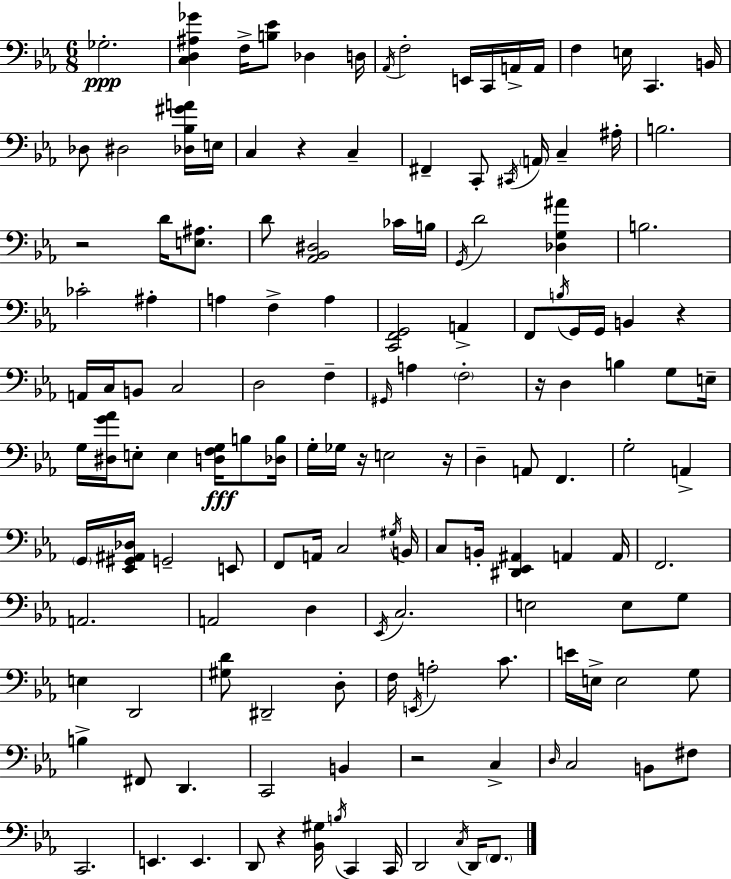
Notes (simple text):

Gb3/h. [C3,D3,A#3,Gb4]/q F3/s [B3,Eb4]/e Db3/q D3/s {Ab2/s} F3/h E2/s C2/s A2/s A2/s F3/q E3/s C2/q. B2/s Db3/e D#3/h [Db3,Bb3,G#4,A4]/s E3/s C3/q R/q C3/q F#2/q C2/e {C#2/s} A2/s C3/q A#3/s B3/h. R/h D4/s [E3,A#3]/e. D4/e [Ab2,Bb2,D#3]/h Cb4/s B3/s {G2/s} D4/h [Db3,G3,A#4]/q B3/h. Cb4/h A#3/q A3/q F3/q A3/q [C2,F2,G2]/h A2/q F2/e {B3/s} G2/s G2/s B2/q R/q A2/s C3/s B2/e C3/h D3/h F3/q {G#2/s} A3/q F3/h R/s D3/q B3/q G3/e E3/s G3/s [D#3,G4,Ab4]/s E3/e E3/q [D3,F3,G3]/s B3/e [Db3,B3]/s G3/s Gb3/s R/s E3/h R/s D3/q A2/e F2/q. G3/h A2/q G2/s [Eb2,G#2,A#2,Db3]/s G2/h E2/e F2/e A2/s C3/h {G#3/s} B2/s C3/e B2/s [D#2,Eb2,A#2]/q A2/q A2/s F2/h. A2/h. A2/h D3/q {Eb2/s} C3/h. E3/h E3/e G3/e E3/q D2/h [G#3,D4]/e D#2/h D3/e F3/s {E2/s} A3/h C4/e. E4/s E3/s E3/h G3/e B3/q F#2/e D2/q. C2/h B2/q R/h C3/q {D3/s} C3/h B2/e F#3/e C2/h. E2/q. E2/q. D2/e R/q [Bb2,G#3]/s {B3/s} C2/q C2/s D2/h {C3/s} D2/s F2/e.